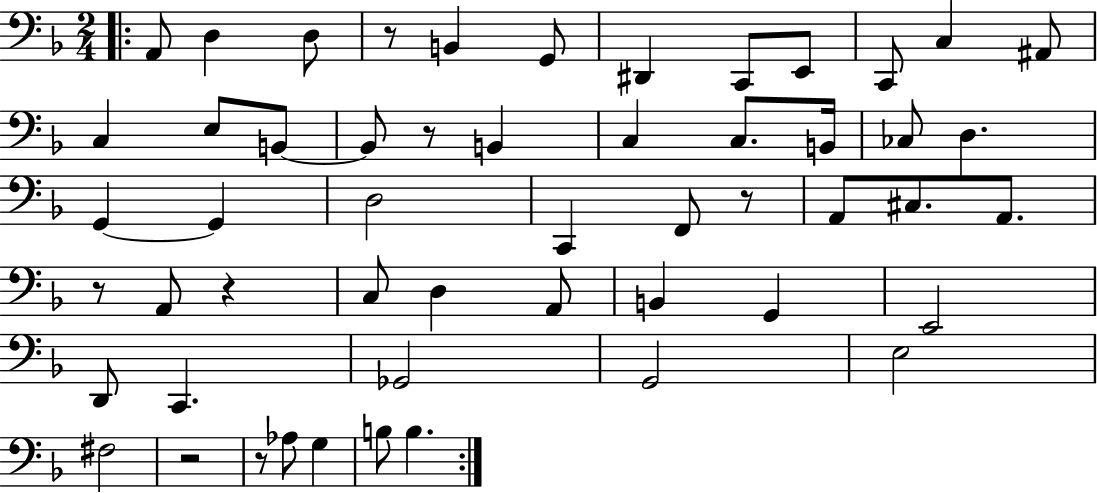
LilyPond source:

{
  \clef bass
  \numericTimeSignature
  \time 2/4
  \key f \major
  \repeat volta 2 { \bar ".|:" a,8 d4 d8 | r8 b,4 g,8 | dis,4 c,8 e,8 | c,8 c4 ais,8 | \break c4 e8 b,8~ | b,8 r8 b,4 | c4 c8. b,16 | ces8 d4. | \break g,4~ g,4 | d2 | c,4 f,8 r8 | a,8 cis8. a,8. | \break r8 a,8 r4 | c8 d4 a,8 | b,4 g,4 | e,2 | \break d,8 c,4. | ges,2 | g,2 | e2 | \break fis2 | r2 | r8 aes8 g4 | b8 b4. | \break }
}